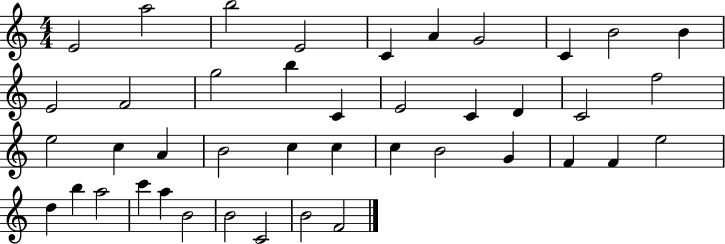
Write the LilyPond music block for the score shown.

{
  \clef treble
  \numericTimeSignature
  \time 4/4
  \key c \major
  e'2 a''2 | b''2 e'2 | c'4 a'4 g'2 | c'4 b'2 b'4 | \break e'2 f'2 | g''2 b''4 c'4 | e'2 c'4 d'4 | c'2 f''2 | \break e''2 c''4 a'4 | b'2 c''4 c''4 | c''4 b'2 g'4 | f'4 f'4 e''2 | \break d''4 b''4 a''2 | c'''4 a''4 b'2 | b'2 c'2 | b'2 f'2 | \break \bar "|."
}